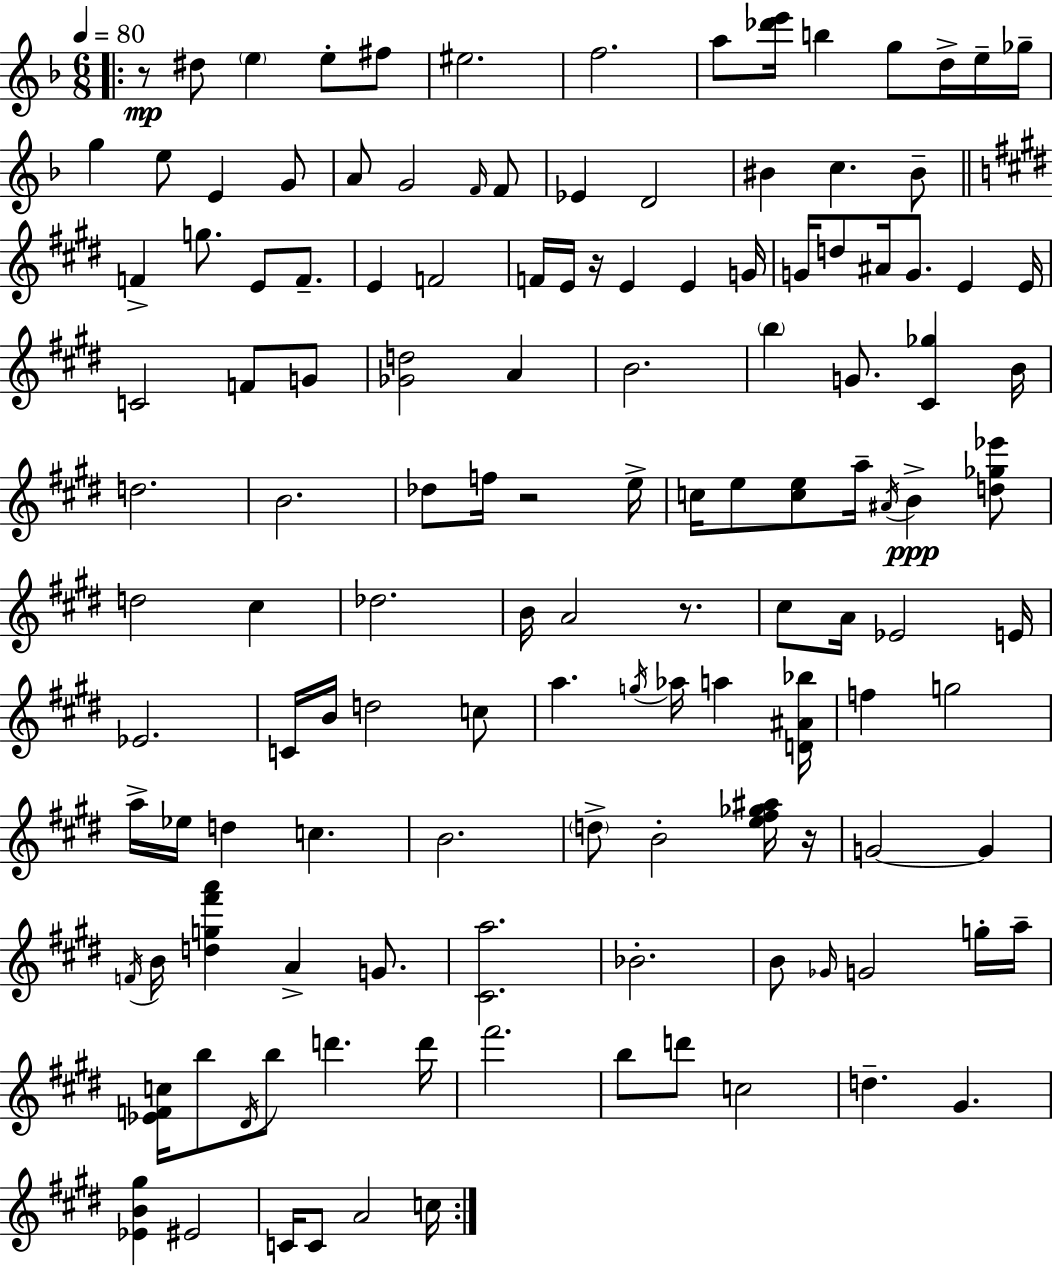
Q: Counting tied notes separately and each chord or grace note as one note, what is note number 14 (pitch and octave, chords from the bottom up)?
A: G5